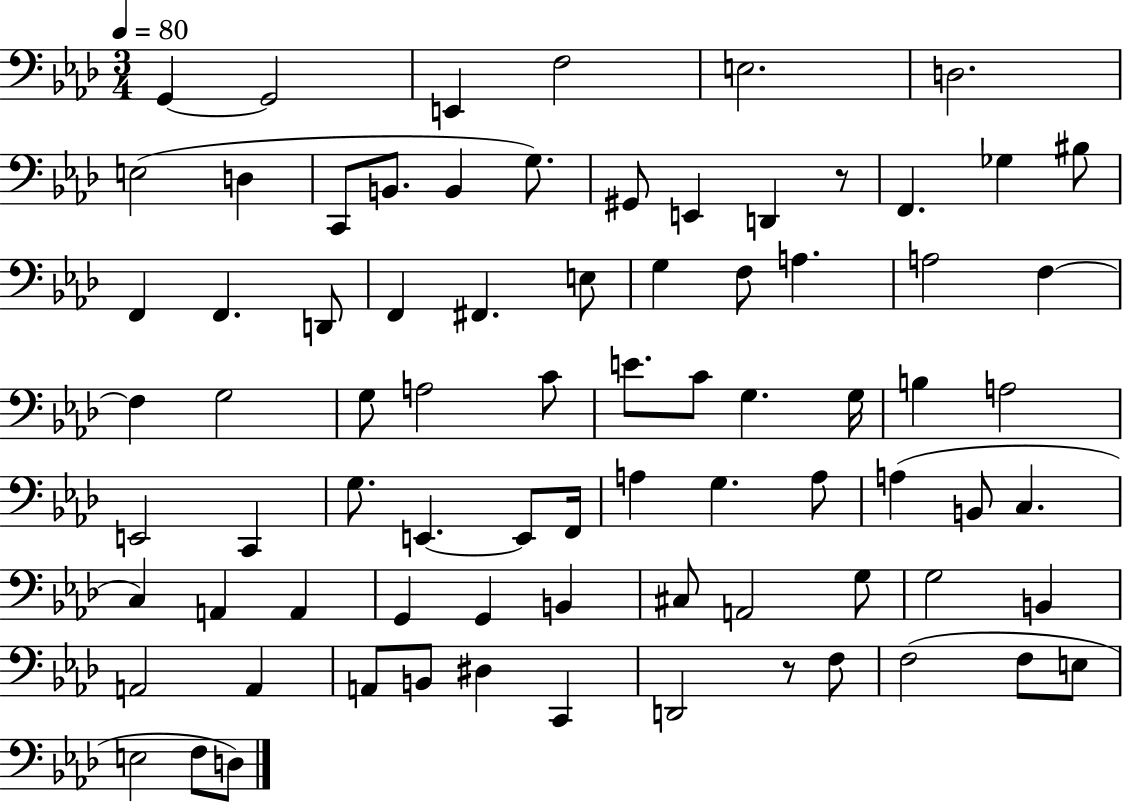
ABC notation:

X:1
T:
M:3/4
L:1/8
Q:1/4=80
K:Ab clef=bass
G,,2- G,,4 | =E,,2 F,4 | =E,6 | =D,6 |
(=E,4 =D,2 | C,, =B,,3/2 =B,,2 G,3/2) | ^G,, =E,,2 =D,,2 z | F,,3 _G,2 ^B, |
F,,2 F,,3 =D,, | F,,2 ^F,,3 =E, | G,2 F, =A,3 | =A,4 F,2- |
F,2 G,4 | G, =A,4 C | =E3/2 C G,3 G,/2 | =B,2 =A,4 |
=E,,4 C,,2 | G,3/2 =E,,3- =E,, F,,/2 | =A,2 G,3 =A, | (=A,2 =B,, C,3 |
C,2) =A,,2 =A,,2 | G,,2 G,,2 =B,,2 | ^C, =A,,4 G, | G,4 =B,,2 |
=A,,4 =A,,2 | =A,, =B,, ^D,2 C,,2 | =D,,4 z F, | (F,4 F, =E, |
=E,4 F, =D,) |]